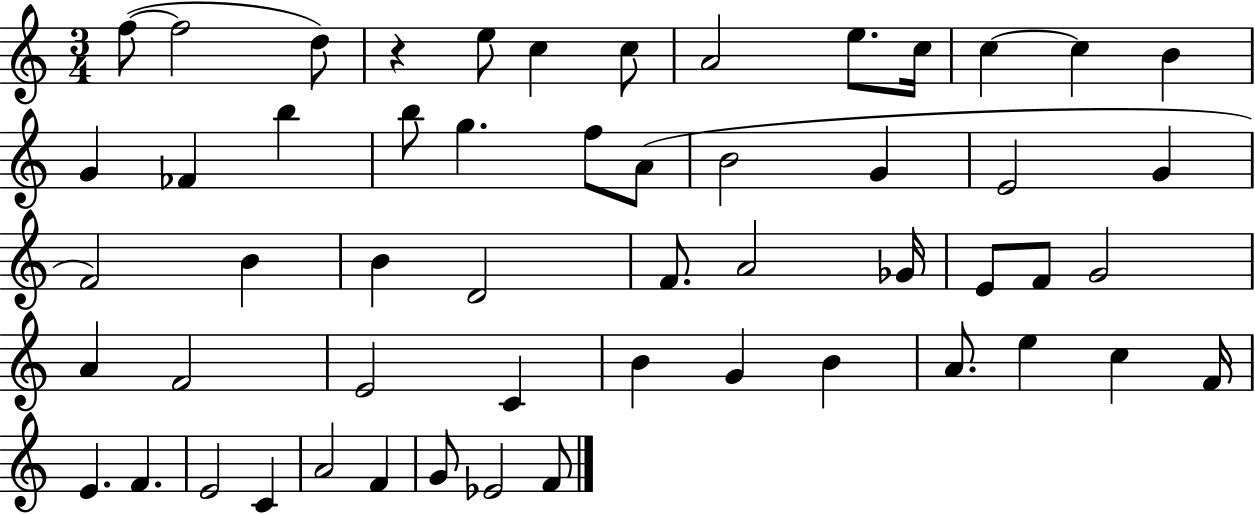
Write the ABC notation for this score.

X:1
T:
M:3/4
L:1/8
K:C
(f- f4 d) | z2 e c2 c | A4 e3/2 c/2 | c2- c2 B2 |
G2 _F2 b2 | b g3 f (A | B4 G2 | E4 G2 |
F4) B2 | B2 D4 | F3/2 A4 _G/2 | E F G4 |
A2 F4 | E4 C2 | B2 G2 B2 | A3/2 e2 c2 F/2 |
E3 F3 | E4 C2 | A4 F2 | G _E4 F |]